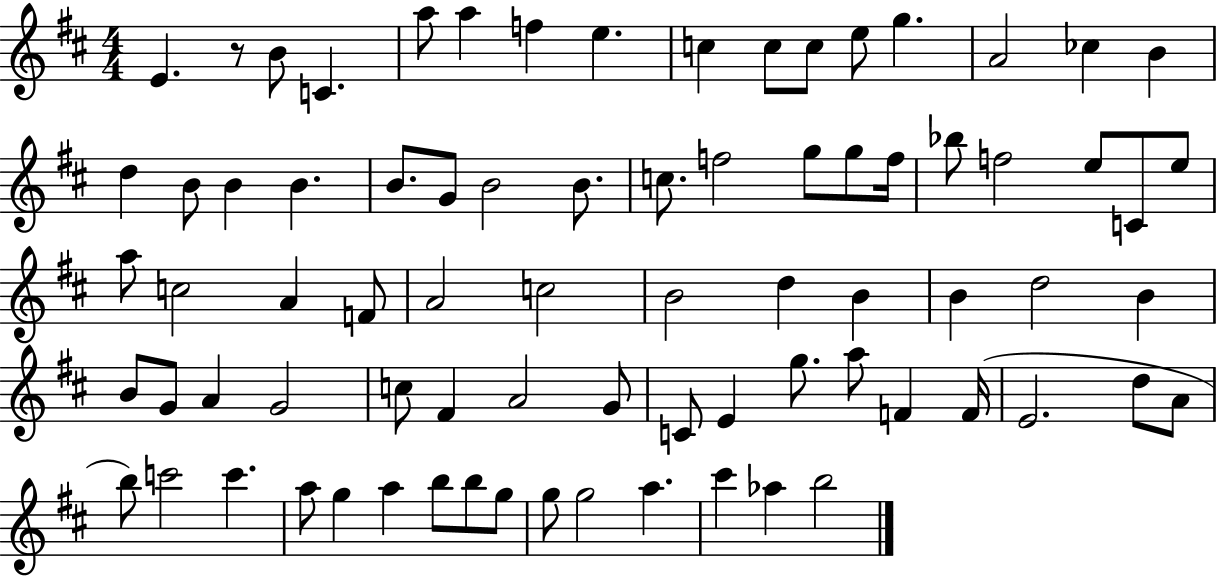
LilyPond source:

{
  \clef treble
  \numericTimeSignature
  \time 4/4
  \key d \major
  e'4. r8 b'8 c'4. | a''8 a''4 f''4 e''4. | c''4 c''8 c''8 e''8 g''4. | a'2 ces''4 b'4 | \break d''4 b'8 b'4 b'4. | b'8. g'8 b'2 b'8. | c''8. f''2 g''8 g''8 f''16 | bes''8 f''2 e''8 c'8 e''8 | \break a''8 c''2 a'4 f'8 | a'2 c''2 | b'2 d''4 b'4 | b'4 d''2 b'4 | \break b'8 g'8 a'4 g'2 | c''8 fis'4 a'2 g'8 | c'8 e'4 g''8. a''8 f'4 f'16( | e'2. d''8 a'8 | \break b''8) c'''2 c'''4. | a''8 g''4 a''4 b''8 b''8 g''8 | g''8 g''2 a''4. | cis'''4 aes''4 b''2 | \break \bar "|."
}